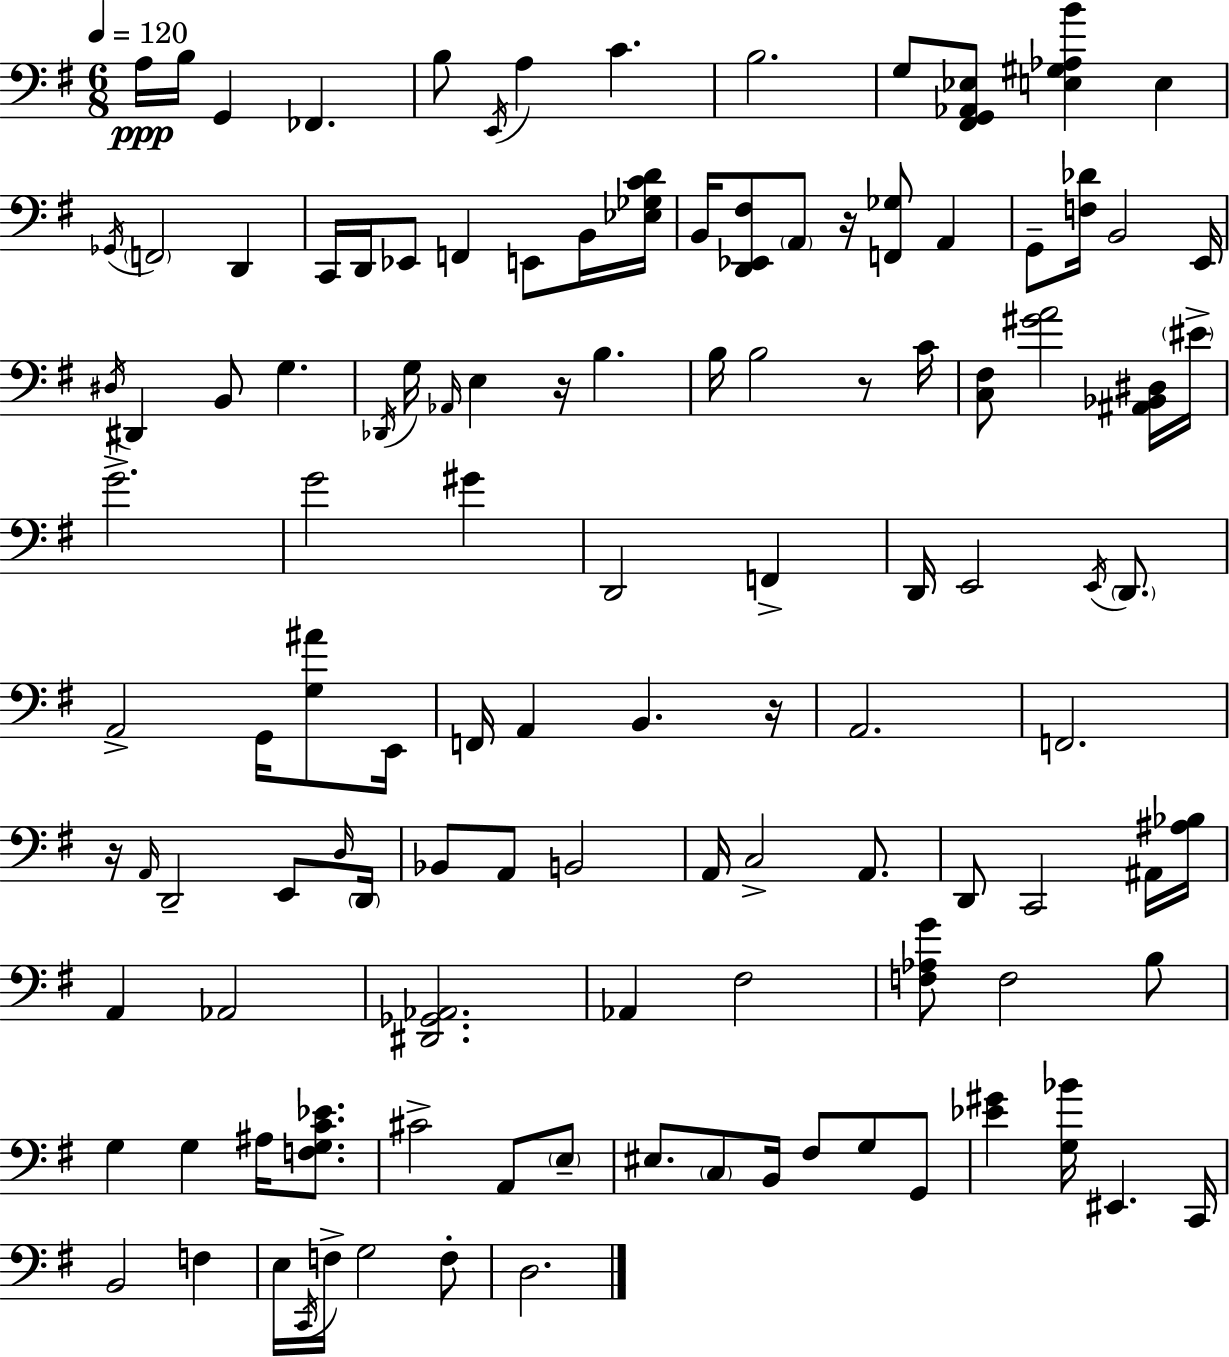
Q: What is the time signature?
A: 6/8